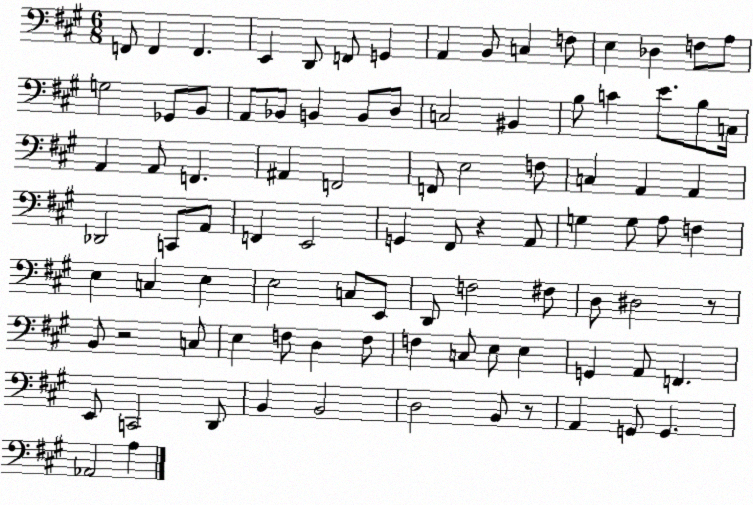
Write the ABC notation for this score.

X:1
T:
M:6/8
L:1/8
K:A clef=bass
=F,, =F,,2 =F,,3 | E,,2 D,, =F,, =G,,2 | A,,2 B,, =C,2 =F, | E,2 _D,2 =F, A, |
=G,4 _G,, B,, | A,, _B,, =B,,2 =B,, D, | =C,4 ^B,,2 | B, =C2 E3/2 B, =C,/2 |
A,,2 A,, =F,,3 | ^A,,2 =F,,4 | =F,, E,4 =F, | =C,2 A,,2 A,,2 |
_D,,4 =C,, A,, | =F,,2 E,,4 | =G,,2 F,, z2 A,, | =G,2 =G, A, =F,2 |
E,2 =C,2 E,2 | E,4 =C, E,, | D,, =F,4 ^F, | D, ^D,4 z |
B,, z4 =C, | E,2 =F, D,2 =F, | =F,2 =C, E, E,2 | =G,,2 A,, =F,,3 |
E,, =C,,4 D,, | B,,2 B,,4 | D,4 B,, z | A,,2 =G,, =G,,3 |
_A,,4 =A,2 |]